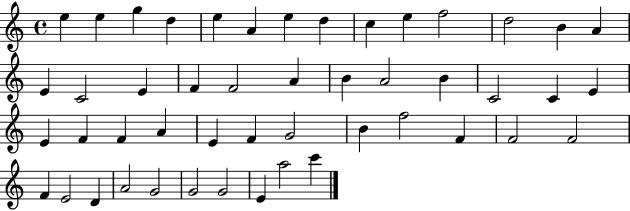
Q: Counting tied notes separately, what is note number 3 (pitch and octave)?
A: G5